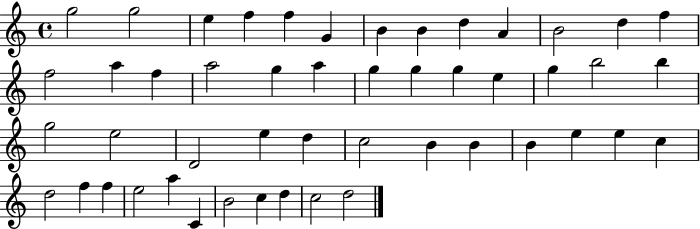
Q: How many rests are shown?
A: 0